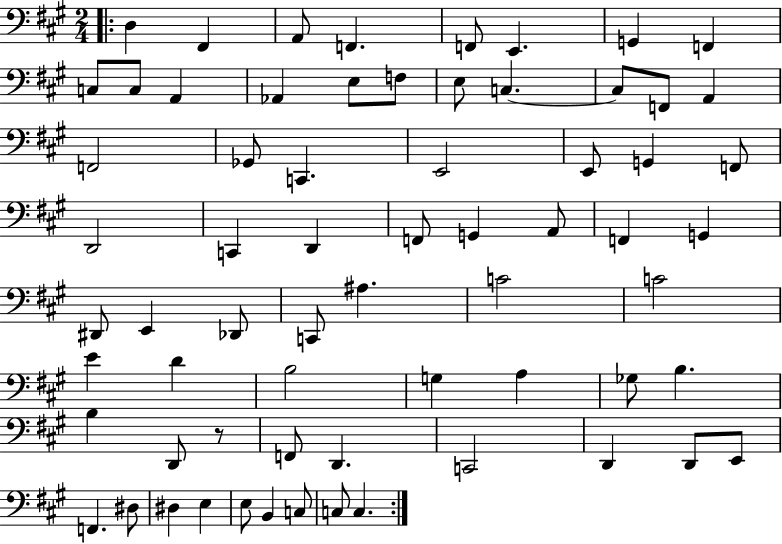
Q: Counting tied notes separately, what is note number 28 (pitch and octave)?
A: C2